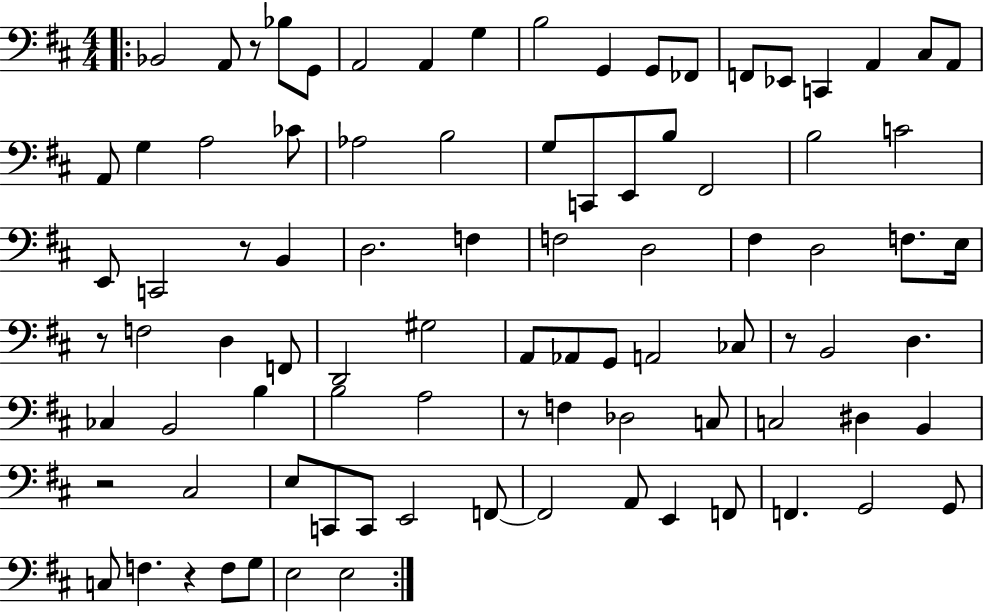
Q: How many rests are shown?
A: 7